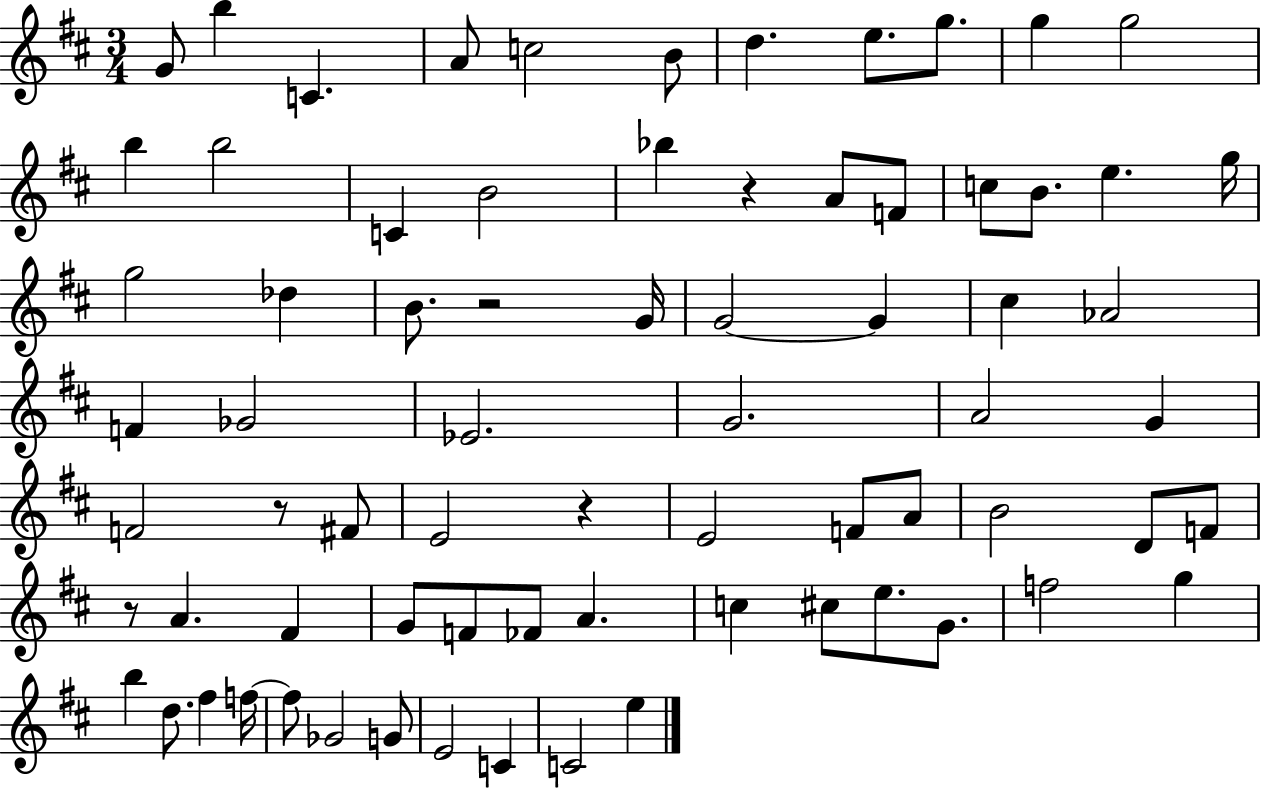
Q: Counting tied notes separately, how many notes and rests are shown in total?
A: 73